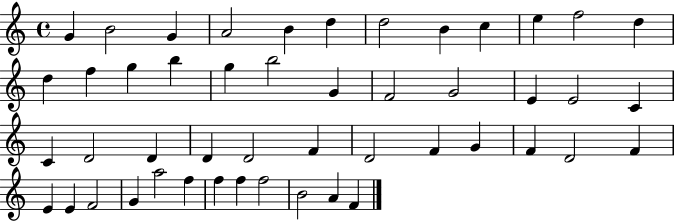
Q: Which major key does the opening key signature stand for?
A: C major